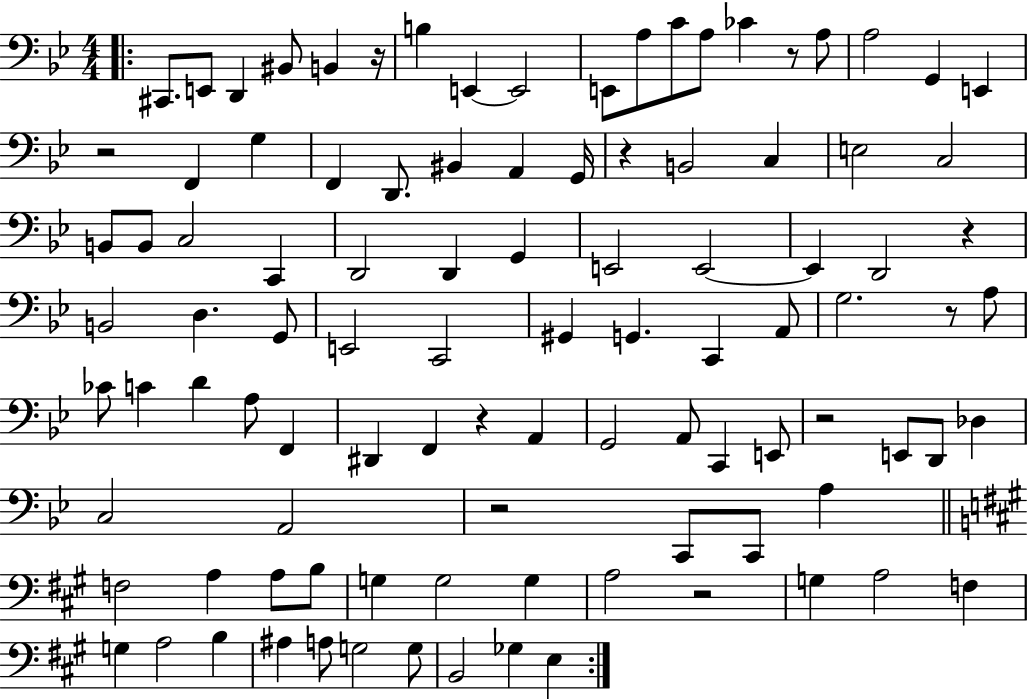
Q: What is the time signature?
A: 4/4